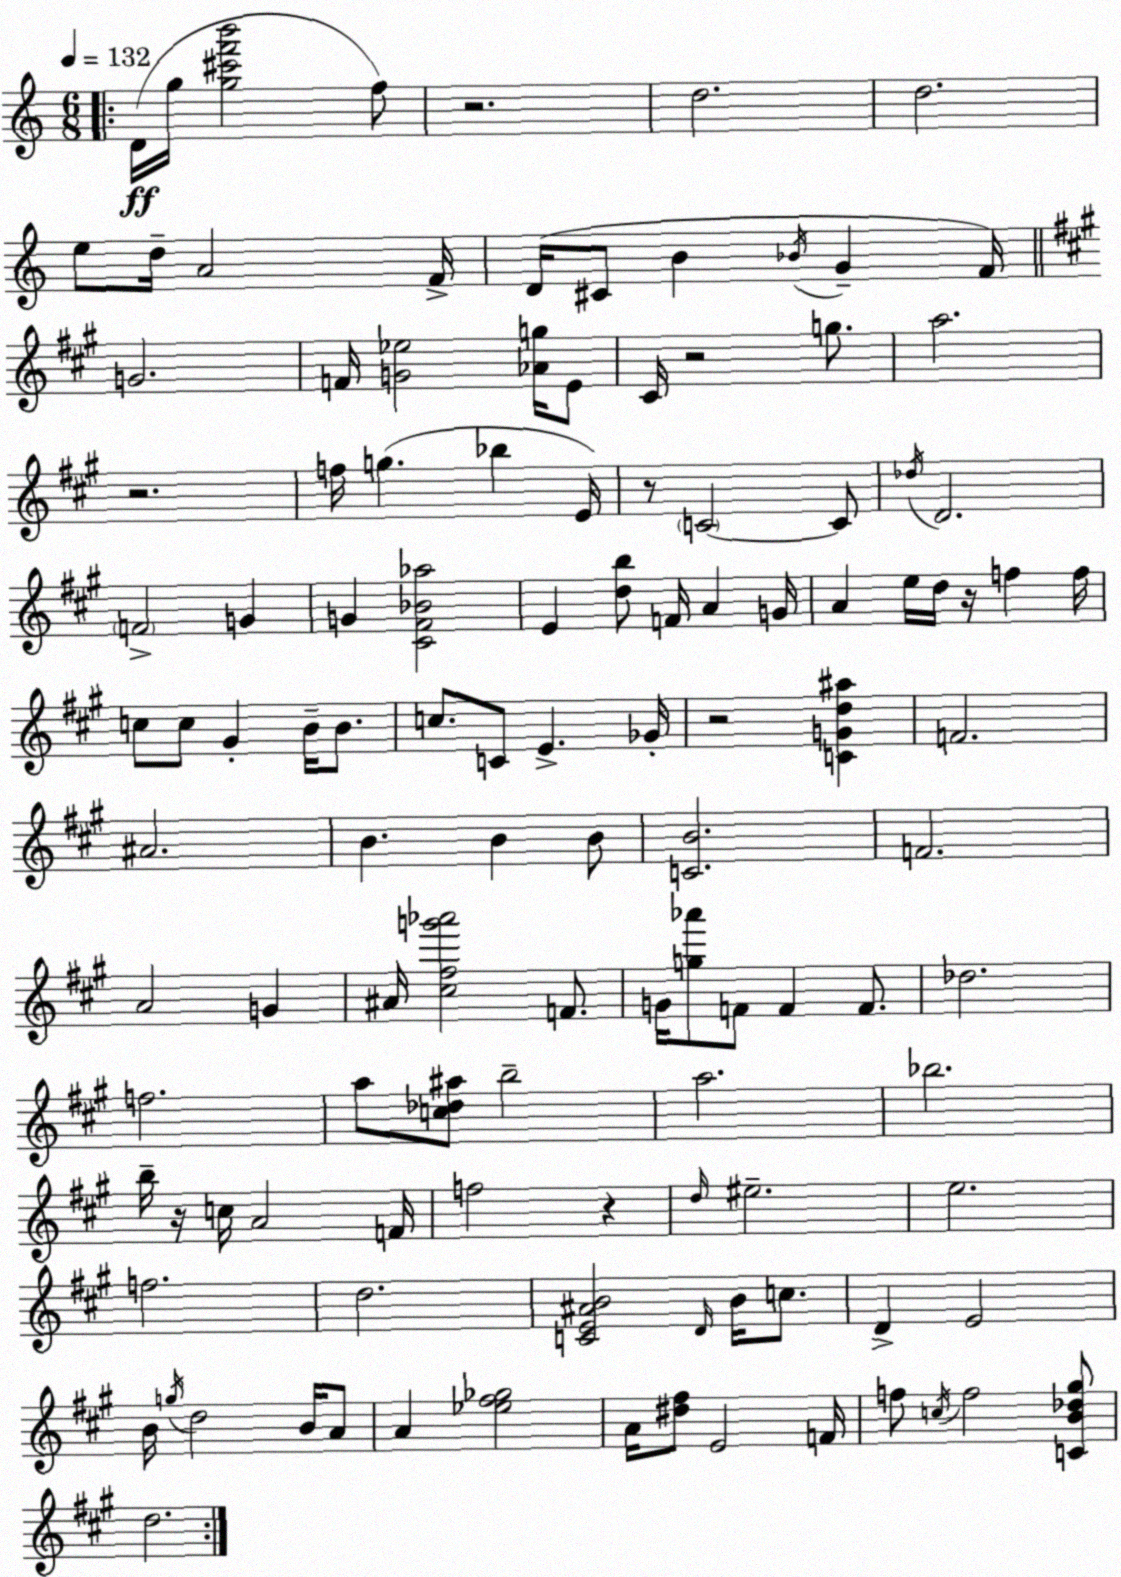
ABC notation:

X:1
T:
M:6/8
L:1/8
Q:1/4=132
K:Am
|: (!ff!D/2 g/2 [g^c'f'b']4 f) | z6 | d6 | d6 |
e !tenuto!d/2 A4 !accent!F/2 | (D/2 ^C B2 {/_B/2} !tenuto!G2 F/2) ||
K:A
=G6 | =F/2 [=G_e]4 [_A=g]/2 =E | C/2 z4 =g3/2 | a6 |
z6 | =f/2 (=g3 _b2 E/2) | z =C4- =C | {/_d/2} =D6 |
!accent!=F4 =G2 | =G2 [CF_B_a]4 | E2 [db] =F/2 A2 =G/2 | A2 e/2 d/2 z/2 =f2 =f/2 |
=c =c .G2 !tenuto!B/2 B3/2 | =c3/2 =C !accent!E3 ._G/2 | z4 [=C=Gd^a]2 | =F6 |
^A6 | B3 B2 B | [=CB]6 | =F6 |
A4 =G2 | ^A/2 [cf=g'_a']4 =F3/2 | =G/2 [=g_a'] =F =F2 =F3/2 | _d6 |
=f6 | a [=c_d^a] !tenuto!b4 | a6 | _b6 |
!tenuto!b/2 z/2 =c/2 A4 =F/2 | =f4 z2 | {d/2} !tenuto!^e6 | e6 |
=f6 | d6 | [=CE^AB]4 {D/2} B/2 =c3/2 | !accent!D2 E4 |
B/2 {/=g/2} d4 B/2 A | A2 [_ef_g]4 | A/2 [^df] E4 =F/2 | =f {/=c/2} =f4 [=CB_dg] |
d6 :|